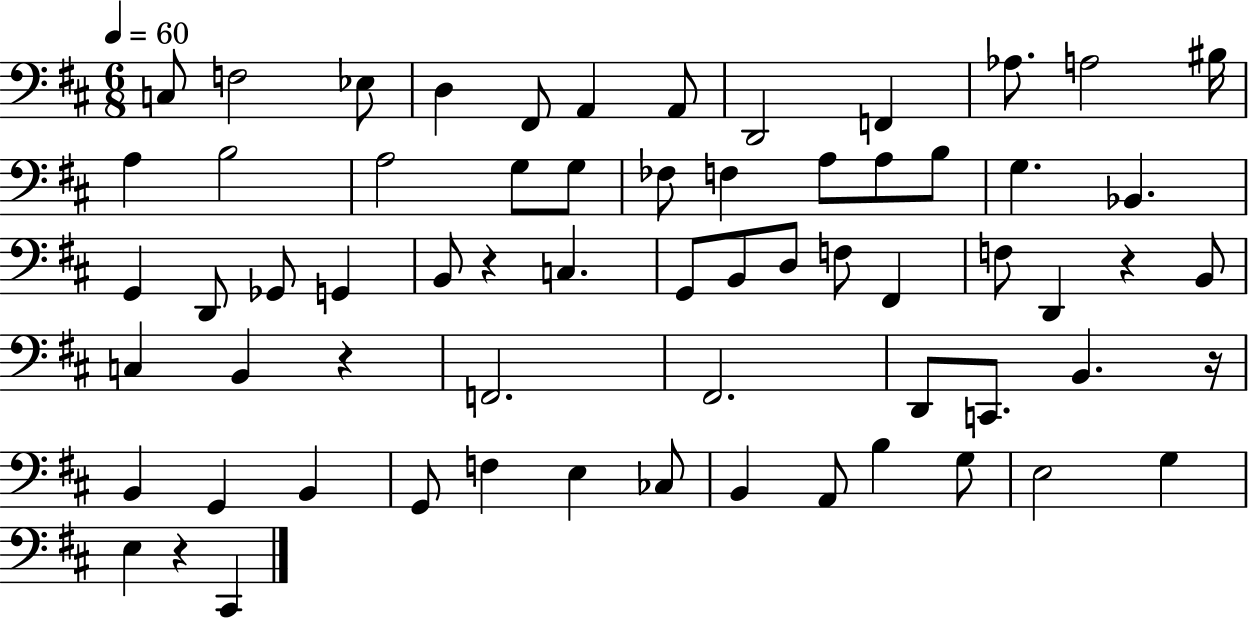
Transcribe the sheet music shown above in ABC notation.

X:1
T:
M:6/8
L:1/8
Q:1/4=60
K:D clef=bass
=C, =F,4 _E, | D,2 F,, A,,2 A,, | D,,4 =F,,2 | _A,3/2 =A,4 ^B,/2 |
A,2 B,4 | A,4 G, G, | _F, =F,2 A, A, B, | G,3 _B,,3 |
G,,2 D,, _G,, =G,,2 | B,, z2 =C,3 | G,, B,, D, =F, ^F,,2 | =F, D,,2 z2 B,, |
=C,2 B,,2 z2 | =F,,6 | F,,6 | D,, =C,,3/2 B,,3 z/2 |
B,,2 G,,2 B,,2 | G,, =F,2 E,2 _C, | B,,2 A,, B,2 G, | E,4 G,2 |
E,2 z2 C,,2 |]